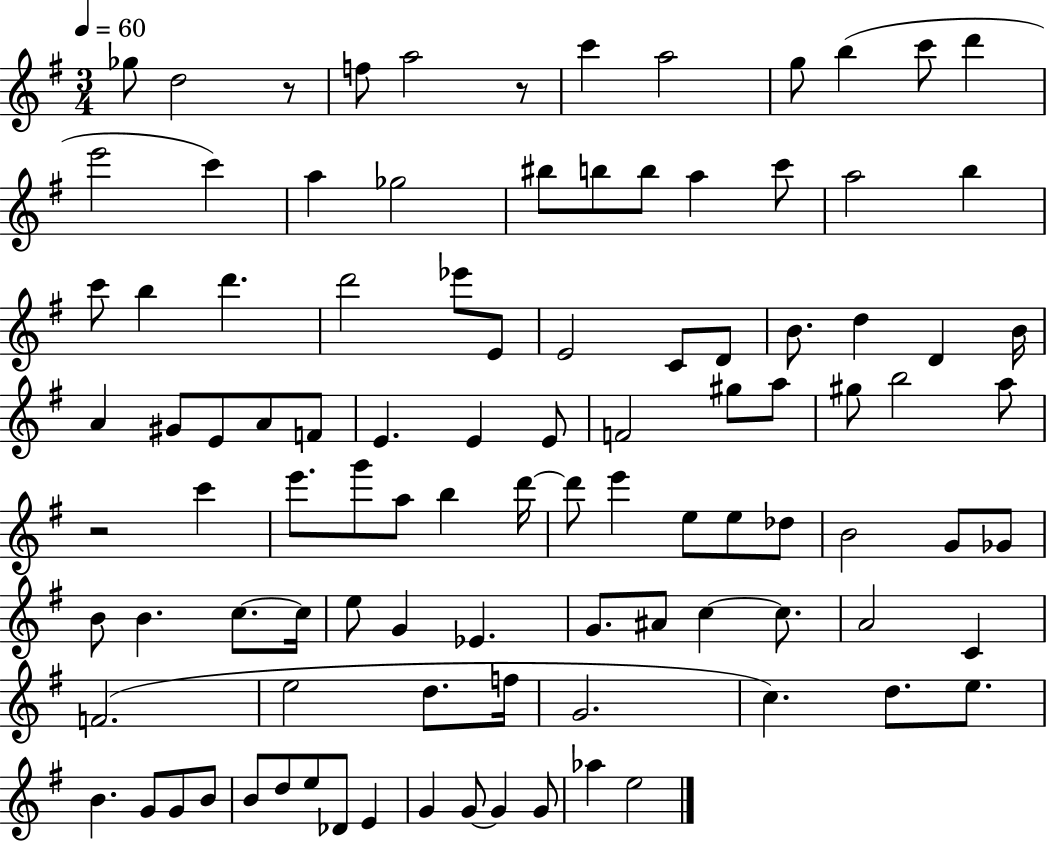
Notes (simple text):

Gb5/e D5/h R/e F5/e A5/h R/e C6/q A5/h G5/e B5/q C6/e D6/q E6/h C6/q A5/q Gb5/h B#5/e B5/e B5/e A5/q C6/e A5/h B5/q C6/e B5/q D6/q. D6/h Eb6/e E4/e E4/h C4/e D4/e B4/e. D5/q D4/q B4/s A4/q G#4/e E4/e A4/e F4/e E4/q. E4/q E4/e F4/h G#5/e A5/e G#5/e B5/h A5/e R/h C6/q E6/e. G6/e A5/e B5/q D6/s D6/e E6/q E5/e E5/e Db5/e B4/h G4/e Gb4/e B4/e B4/q. C5/e. C5/s E5/e G4/q Eb4/q. G4/e. A#4/e C5/q C5/e. A4/h C4/q F4/h. E5/h D5/e. F5/s G4/h. C5/q. D5/e. E5/e. B4/q. G4/e G4/e B4/e B4/e D5/e E5/e Db4/e E4/q G4/q G4/e G4/q G4/e Ab5/q E5/h